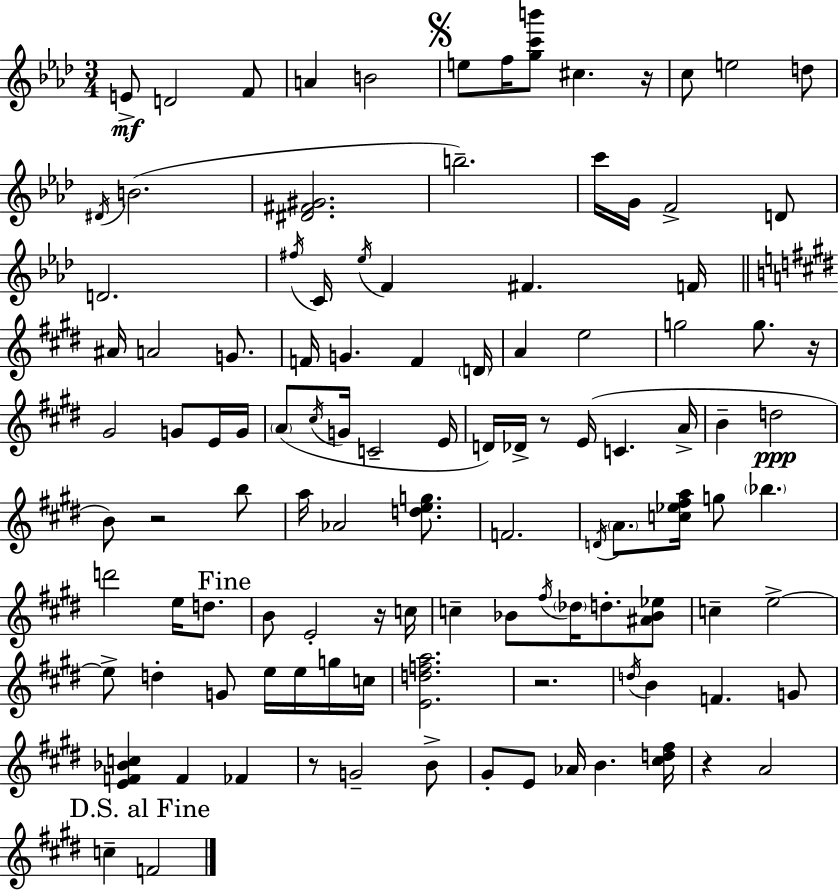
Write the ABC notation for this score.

X:1
T:
M:3/4
L:1/8
K:Fm
!mf!!accent!=E =D4 F | =A2 =B4 !segno!| =e f/2 [gc'=b'] ^c3 z/2 | c =e4 =d |
{/^D/2} (=B6 | [^D^F^G]6 | !tenuto!=b6) | c'/2 G/2 !accent!F4 =D |
=D6 | {/^f/2} C/2 {/e/2} =F2 ^F3 =F/2 ||
K:E
^A/2 =A4 =G3/2 | =F/2 =G3 =F2 =D/2 | A2 e4 | =g4 =g3/2 z/2 |
G4 =G E/2 =G/2 | (A {/c/2} =G/2 !tenuto!=C4 E/2 | =D/2) !accent!_D/2 z (E/2 =C3 !accent!A/2 | !tenuto!B2 !ppp!=d4 |
B) z4 b | a/2 _A4 [=de=g]3/2 | =F6 | {/=D/2} A3/2 [=c_efa]/2 =g _b3 |
=d'4 e/2 =d3/2 "^Fine"| B .E4 z/2 =c/2 | !tenuto!=c2 _B {/f/2} _d/2 .=d3/2 [^A_B_e] | !tenuto!=c2 !accent!e4- |
!accent!e .=d2 =G e/2 e/2 =g/2 =c/2 | [E=d=fa]6 | z6 | {/=d/2} B2 =F3 =G |
[E=F_B=c]2 =F2 _F2 | z !tenuto!=G4 !accent!B | .G E _A/2 B3 [c=df]/2 | z2 A4 |
!tenuto!=c2 =F4 "^D.S. al Fine"|]